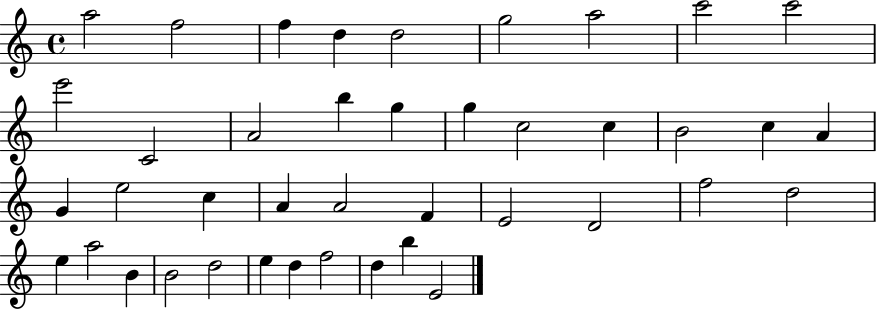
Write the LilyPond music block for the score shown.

{
  \clef treble
  \time 4/4
  \defaultTimeSignature
  \key c \major
  a''2 f''2 | f''4 d''4 d''2 | g''2 a''2 | c'''2 c'''2 | \break e'''2 c'2 | a'2 b''4 g''4 | g''4 c''2 c''4 | b'2 c''4 a'4 | \break g'4 e''2 c''4 | a'4 a'2 f'4 | e'2 d'2 | f''2 d''2 | \break e''4 a''2 b'4 | b'2 d''2 | e''4 d''4 f''2 | d''4 b''4 e'2 | \break \bar "|."
}